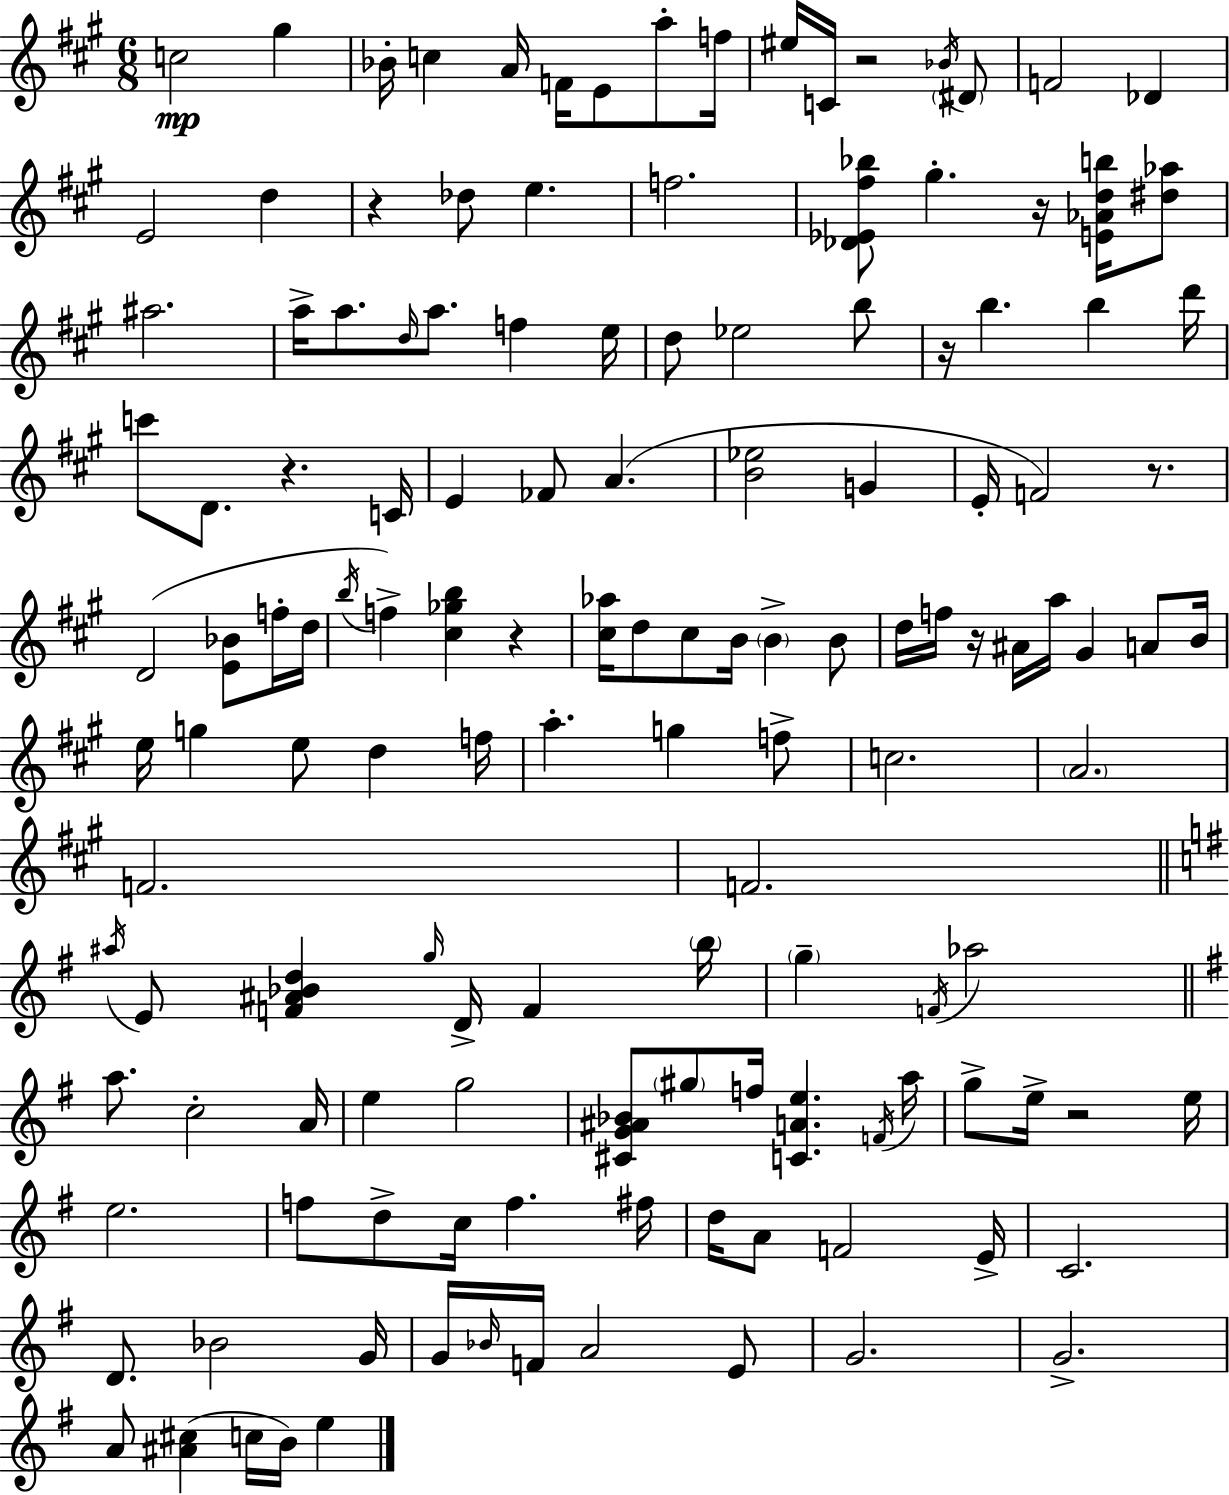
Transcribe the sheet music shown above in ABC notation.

X:1
T:
M:6/8
L:1/8
K:A
!mp!=c4 g2 | ._B/2 =c2 A/2 =F/2 E .a =f/2 | ^e/2 =C/2 z4 {/_B/2} ^D | =F4 _D2 |
E4 d2 | z2 _d e3 | =f6 | [_D_Ef_b] .g3 z/2 [=E_A=d=b]/2 [^d_a] |
^a6 | !accent!a/2 a3/2 {d/2} a3/2 =f2 e/2 | d _e4 b | z/2 b3 b2 d'/2 |
=c' D3/2 z3 =C/2 | E2 _F (A3 | [B_e]4 =G2 | .E/2 =F4) z3/2 |
(D4 [E_B] .=f/2 d/2 | {/b/2} !accent!=f2) [c_gb]2 z2 | [c_a]/2 d c B/2 !accent!B2 B | d/2 =f/2 z/2 ^A/2 =a/2 G2 =A B/2 |
e/2 =g2 e d2 =f/2 | .a3 =g2 !accent!=f | =c6 | A6 |
=F6 | =F6 ||
K:G
{/^a/2} E [=F^A_Bd]2 {g/2} !accent!D/2 =F2 =b/2 | !tenuto!g2 {/=F/2} _a4 ||
K:G
a3/2 .c4 A/2 | e2 g4 | [^CG^A_B] ^g =f/2 [=C=Ae]3 {/=F/2} =a/2 | !accent!g !accent!e/2 z4 e/2 |
e6 | =f !accent!d c/2 =f3 ^f/2 | d/2 A =F4 !accent!E/2 | C6 |
D3/2 _B4 G/2 | G/2 {_B/2} =F/2 A4 E | G6 | !accent!G6 |
A ([^A^c]2 =c/2 B/2) e2 |]